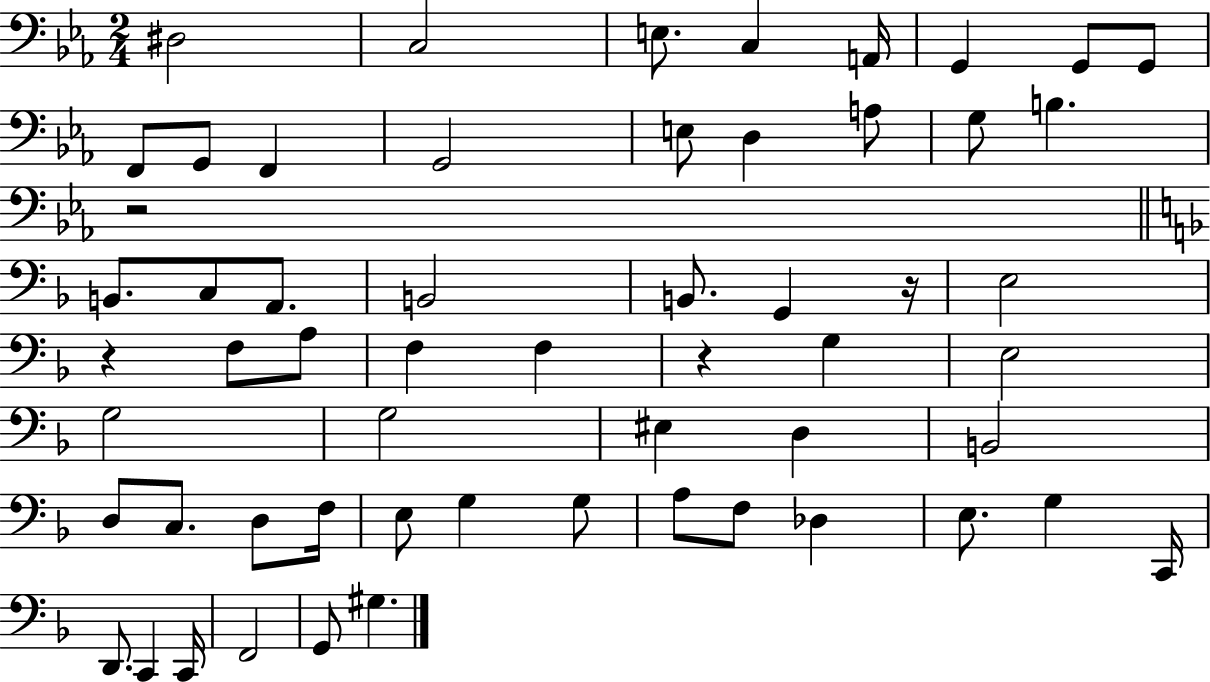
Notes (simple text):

D#3/h C3/h E3/e. C3/q A2/s G2/q G2/e G2/e F2/e G2/e F2/q G2/h E3/e D3/q A3/e G3/e B3/q. R/h B2/e. C3/e A2/e. B2/h B2/e. G2/q R/s E3/h R/q F3/e A3/e F3/q F3/q R/q G3/q E3/h G3/h G3/h E#3/q D3/q B2/h D3/e C3/e. D3/e F3/s E3/e G3/q G3/e A3/e F3/e Db3/q E3/e. G3/q C2/s D2/e. C2/q C2/s F2/h G2/e G#3/q.